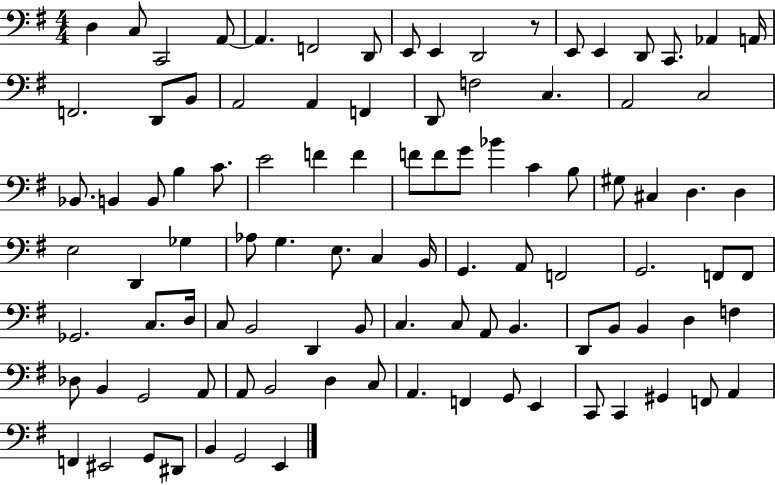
X:1
T:
M:4/4
L:1/8
K:G clef=bass
D,2 C, C,,4 A,,- | A,,3 =F,,4 D,, | E,, E,,2 D,,4 z | E,, E,,2 D,, C,,3/2 _A,,2 =A,,/2 |
=F,,6 D,, B,, | A,,4 A,,2 =F,,2 | D,, =F,4 C,3 | A,,4 C,4 |
_B,,3/2 =B,,2 =B,, =B,2 C3/2 | E4 =F2 =F2 | =F =F G _B2 C2 =B, | ^G, ^C,2 D,3 D,2 |
E,4 D,,2 _G,2 | _A, G,3 E,3/2 C,2 B,,/2 | G,,3 A,, =F,,4 | G,,6 =F,, =F,, |
_G,,6 C,3/2 D,/2 | C, B,,4 D,,2 B,, | C,3 C, A,, B,,3 | D,, B,, B,,2 D,2 =F,2 |
_D, B,,2 G,,4 A,, | A,, B,,4 D,2 C, | A,,3 =F,,2 G,, E,,2 | C,, C,,2 ^G,,2 =F,, A,,2 |
=F,,2 ^E,,4 G,, ^D,, | B,,2 G,,4 E,,2 |]